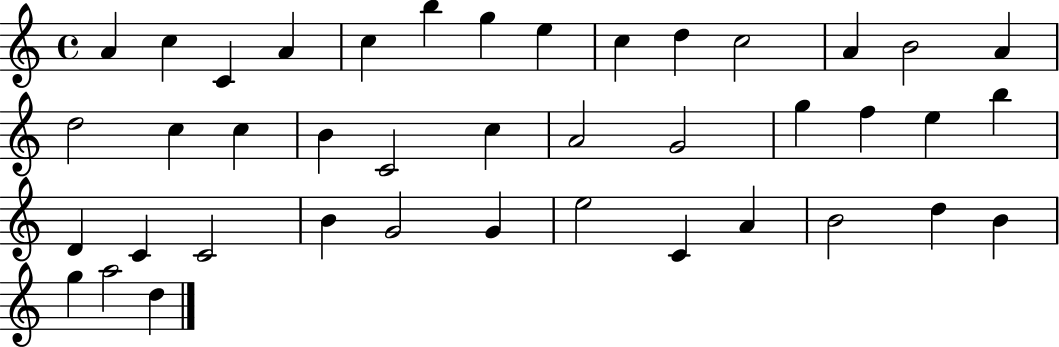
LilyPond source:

{
  \clef treble
  \time 4/4
  \defaultTimeSignature
  \key c \major
  a'4 c''4 c'4 a'4 | c''4 b''4 g''4 e''4 | c''4 d''4 c''2 | a'4 b'2 a'4 | \break d''2 c''4 c''4 | b'4 c'2 c''4 | a'2 g'2 | g''4 f''4 e''4 b''4 | \break d'4 c'4 c'2 | b'4 g'2 g'4 | e''2 c'4 a'4 | b'2 d''4 b'4 | \break g''4 a''2 d''4 | \bar "|."
}